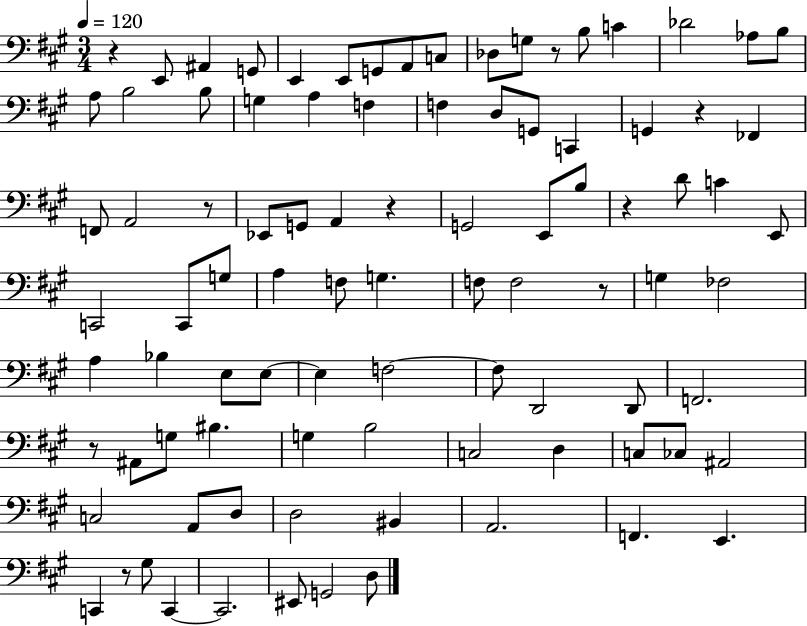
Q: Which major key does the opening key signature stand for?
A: A major